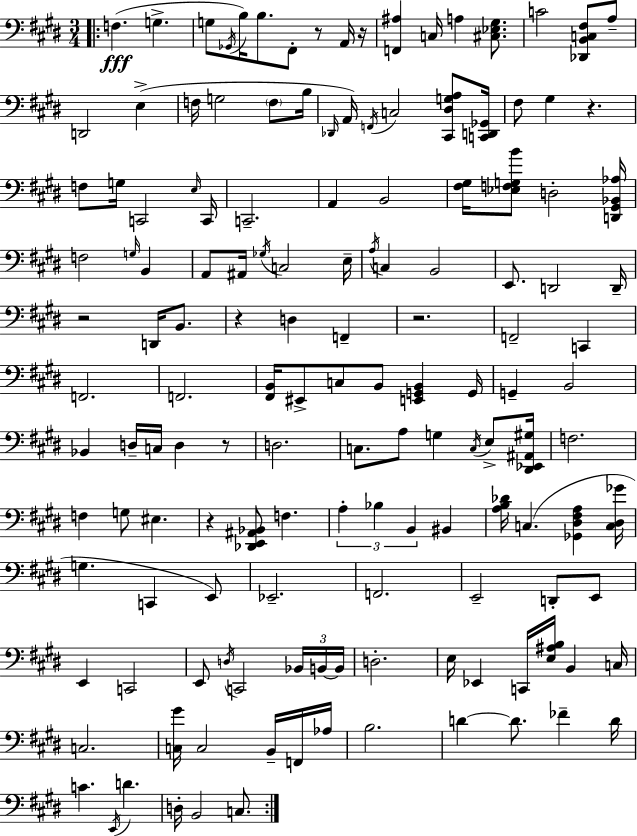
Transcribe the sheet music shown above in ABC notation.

X:1
T:
M:3/4
L:1/8
K:E clef=bass
|: (!fff!=F,3 !accent!=G,3 | =G, {/_G,,/2} B,/2) B,3/2 .F,, z A,,/2 z/2 | [=F,,^A,]2 =C,/2 =A,2 [^C,_E,G,]3/2 | =C4 [_D,,B,,=C,F,] !tenuto!A, |
=D,,4 (!accent!E,2 | =F,/2 =G,4 =F, B,/2 | {_D,,/2} A,,/2) {/=F,,/2} =C,4 [^C,,^D,=G,A,] [=C,,=D,,_G,,]/2 | F, G,2 z3 |
=F, =G,/2 =C,,4 {E,/2} =C,,/2 | !tenuto!=C,,6 | A,,2 B,,4 | [F,G,]/2 [_E,=F,=G,B] .=D,4 [=D,,^G,,_B,,_A,]/2 |
=F,4 {=G,/2} B,,2 | A,, ^A,,/2 {/_G,/2} =C,4 !tenuto!E,/2 | {/A,/2} =C,2 B,,4 | E,,3/2 =D,,4 !tenuto!=D,,/2 |
z4 =D,,/2 B,,3/2 | z2 =D,2 !tenuto!=F,,2 | z6 | !tenuto!=F,,4 =C,,2 |
=F,,6 | =F,,6 | [F,,B,,]/2 !accent!^E,, =C, B,, [=E,,=G,,B,,]2 =G,,/2 | !tenuto!=G,,2 B,,4 |
_B,,2 !tenuto!=D,/2 =C,/2 =D,2 z | =D,6 | =C,3/2 A, =G,2 {/=C,/2} !accent!E, [D,,_E,,^A,,^G,]/2 | =F,6 |
=F,2 =G, ^E,3 | z2 [_D,,E,,^A,,_B,,] =F,3 | (3.A,2 _B,2 =B,,2 ^B,,2 | [A,B,_D]/2 (=C,3 [_G,,^D,F,A,]2 [=C,^D,_G]/2 |
=G,3 =C,,2 E,,) | !tenuto!_E,,6 | =F,,6 | !tenuto!E,,4 .=D,, E,, |
E,,2 =C,,4 | E,, {/=D,/2} =C,,4 (3_B,,/2 =B,,/2- =B,,/2 | .=D,6 | E,/2 _E,,2 =C,,/2 [=E,^A,B,]/2 B,,2 =C,/2 |
=C,6 | [=C,G]/2 =C,4 !tenuto!B,,/2 =F,,/2 _A,/2 | B,6 | =D2- =D3/2 !tenuto!_F2 =D/2 |
=C3 {/E,,/2} =D3 | .=D,/2 B,,4 =C,3/2 :|